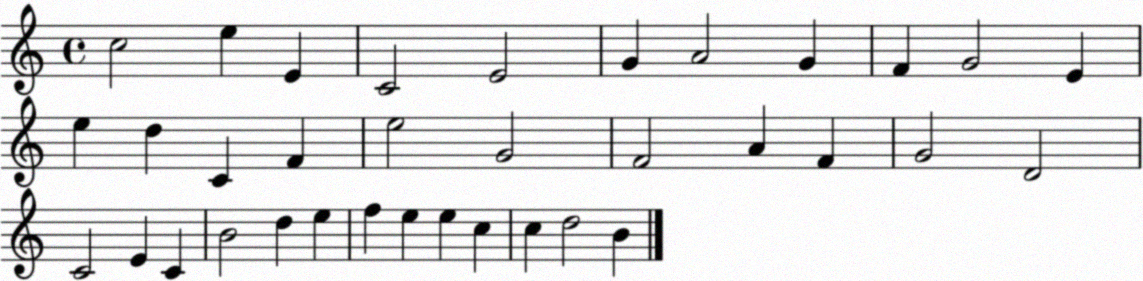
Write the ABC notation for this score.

X:1
T:
M:C
L:1/8
K:C
c4 e2 E2 | C4 E4 | G2 A4 G2 | F2 G4 E2 |
e2 d2 C2 F2 | e4 G4 | F4 A2 F2 | G4 D4 |
C4 E2 C2 | B4 d2 e2 | f2 e2 e2 c2 | c2 d4 B2 |]